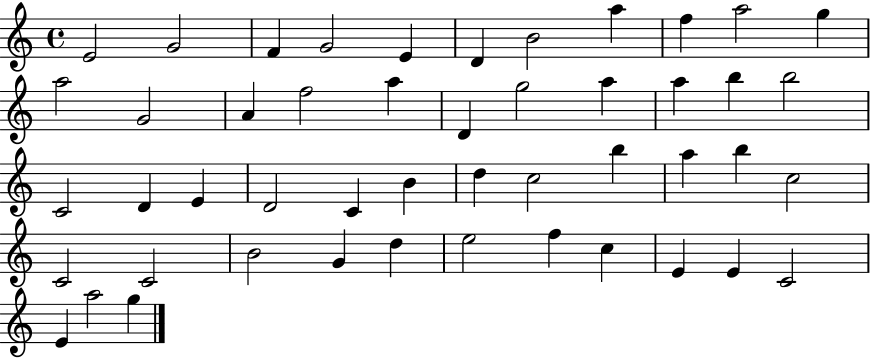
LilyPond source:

{
  \clef treble
  \time 4/4
  \defaultTimeSignature
  \key c \major
  e'2 g'2 | f'4 g'2 e'4 | d'4 b'2 a''4 | f''4 a''2 g''4 | \break a''2 g'2 | a'4 f''2 a''4 | d'4 g''2 a''4 | a''4 b''4 b''2 | \break c'2 d'4 e'4 | d'2 c'4 b'4 | d''4 c''2 b''4 | a''4 b''4 c''2 | \break c'2 c'2 | b'2 g'4 d''4 | e''2 f''4 c''4 | e'4 e'4 c'2 | \break e'4 a''2 g''4 | \bar "|."
}